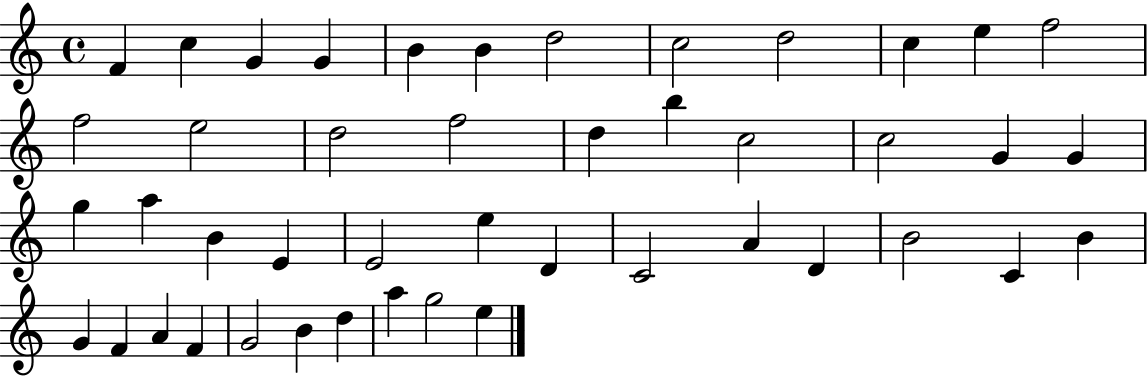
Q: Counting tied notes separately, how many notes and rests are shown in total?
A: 45